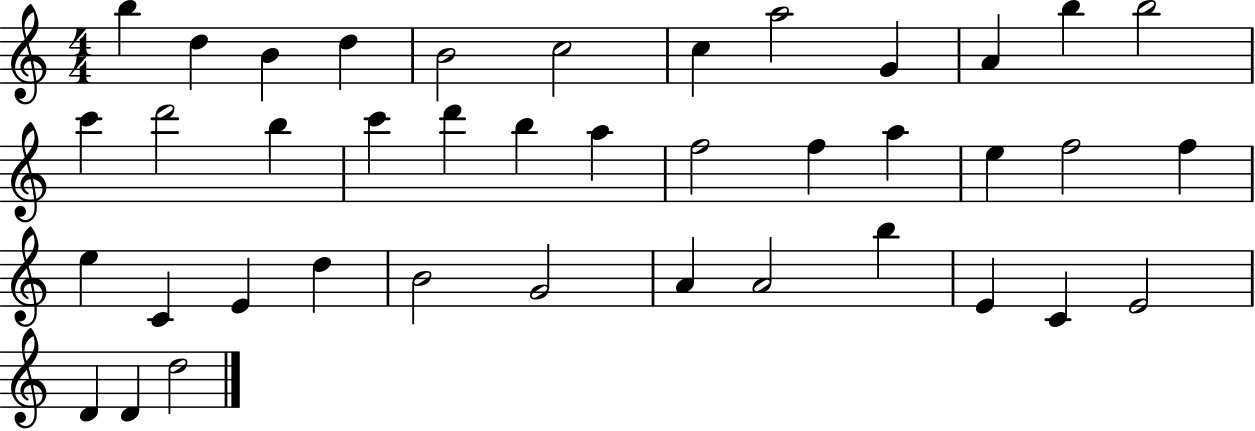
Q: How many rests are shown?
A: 0